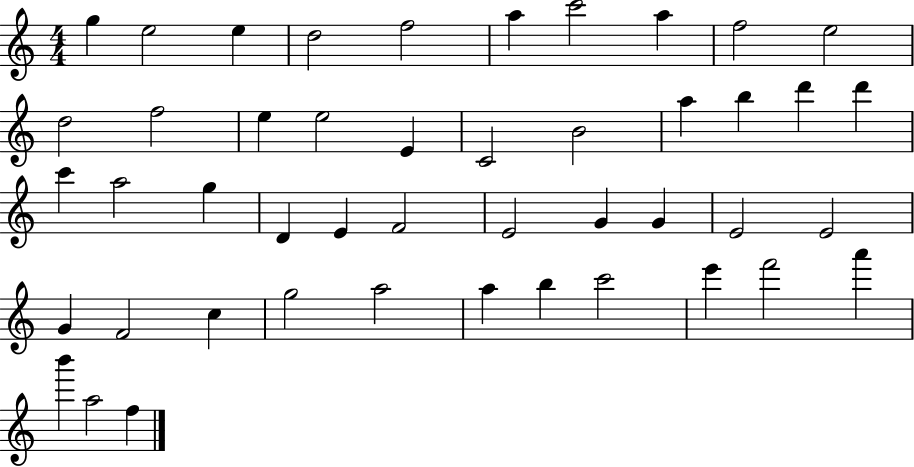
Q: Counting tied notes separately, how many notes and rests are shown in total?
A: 46